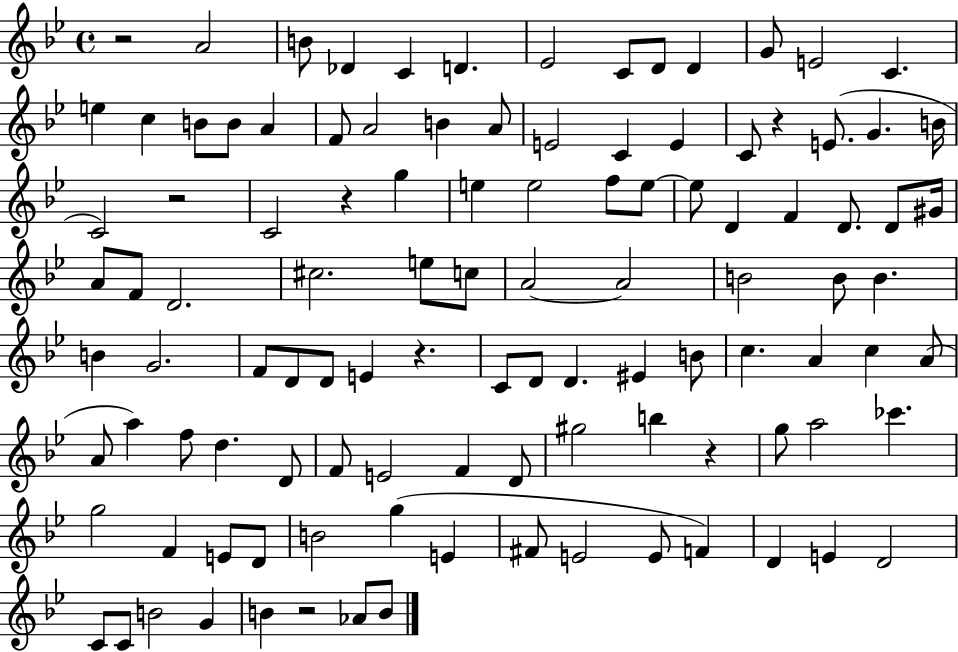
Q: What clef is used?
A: treble